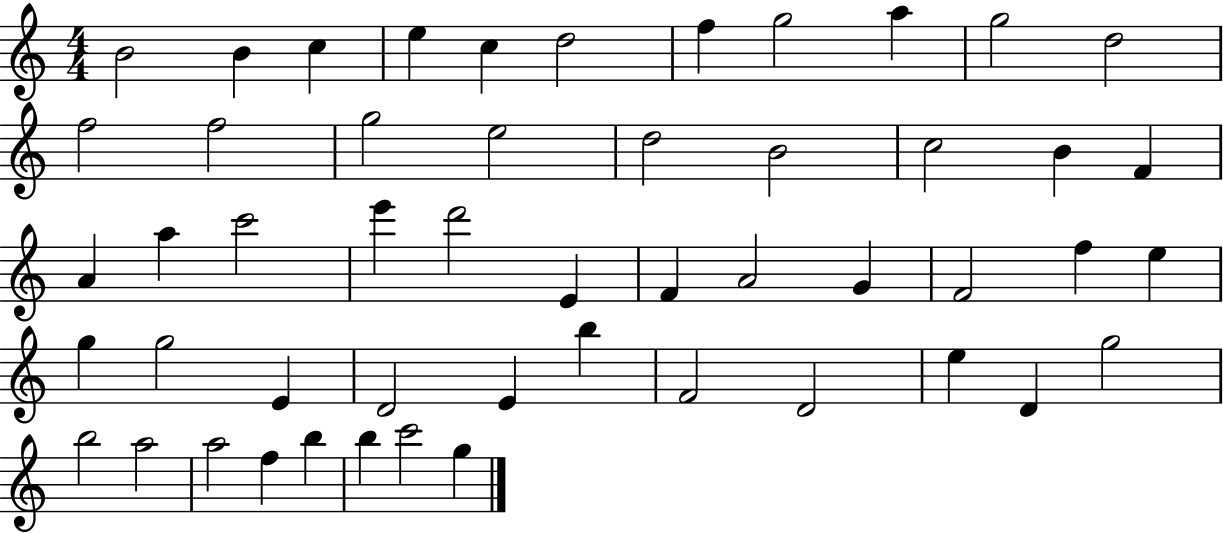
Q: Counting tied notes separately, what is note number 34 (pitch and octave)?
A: G5